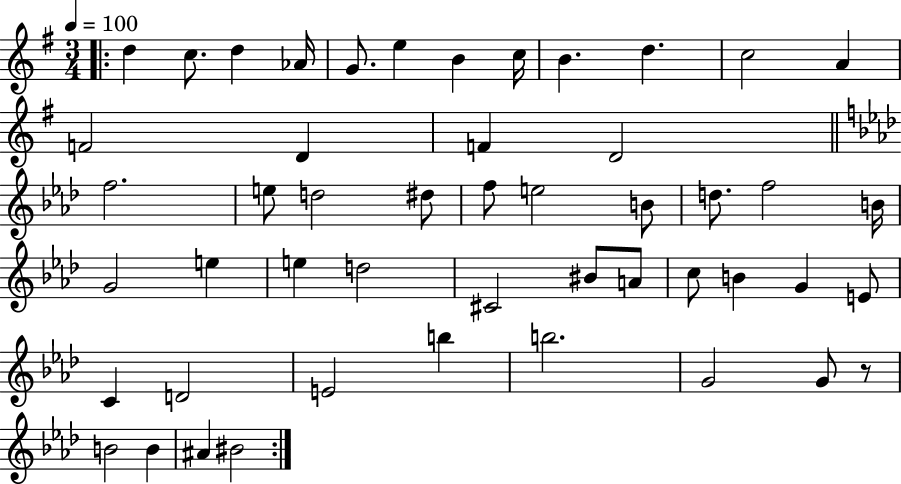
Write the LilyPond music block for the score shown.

{
  \clef treble
  \numericTimeSignature
  \time 3/4
  \key g \major
  \tempo 4 = 100
  \repeat volta 2 { \bar ".|:" d''4 c''8. d''4 aes'16 | g'8. e''4 b'4 c''16 | b'4. d''4. | c''2 a'4 | \break f'2 d'4 | f'4 d'2 | \bar "||" \break \key aes \major f''2. | e''8 d''2 dis''8 | f''8 e''2 b'8 | d''8. f''2 b'16 | \break g'2 e''4 | e''4 d''2 | cis'2 bis'8 a'8 | c''8 b'4 g'4 e'8 | \break c'4 d'2 | e'2 b''4 | b''2. | g'2 g'8 r8 | \break b'2 b'4 | ais'4 bis'2 | }
}